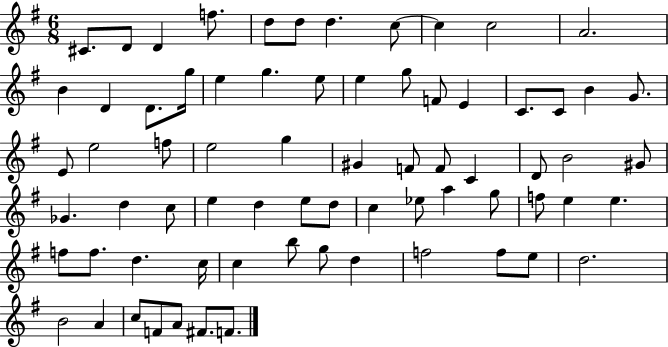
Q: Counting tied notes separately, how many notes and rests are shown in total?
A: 71